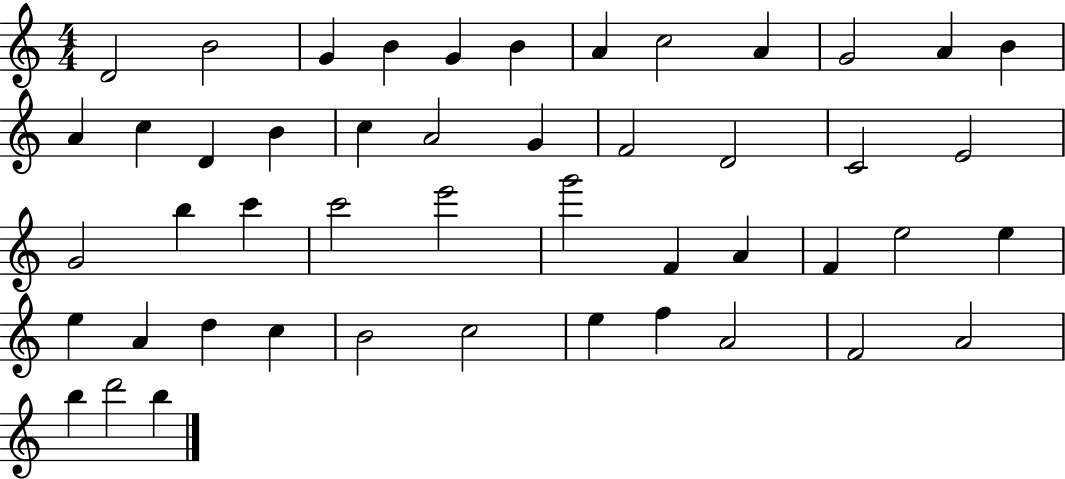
{
  \clef treble
  \numericTimeSignature
  \time 4/4
  \key c \major
  d'2 b'2 | g'4 b'4 g'4 b'4 | a'4 c''2 a'4 | g'2 a'4 b'4 | \break a'4 c''4 d'4 b'4 | c''4 a'2 g'4 | f'2 d'2 | c'2 e'2 | \break g'2 b''4 c'''4 | c'''2 e'''2 | g'''2 f'4 a'4 | f'4 e''2 e''4 | \break e''4 a'4 d''4 c''4 | b'2 c''2 | e''4 f''4 a'2 | f'2 a'2 | \break b''4 d'''2 b''4 | \bar "|."
}